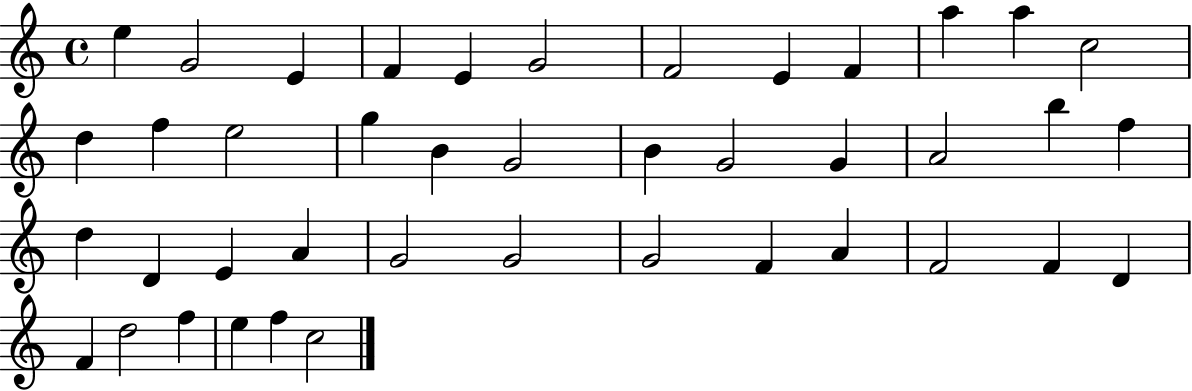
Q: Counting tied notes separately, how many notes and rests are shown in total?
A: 42